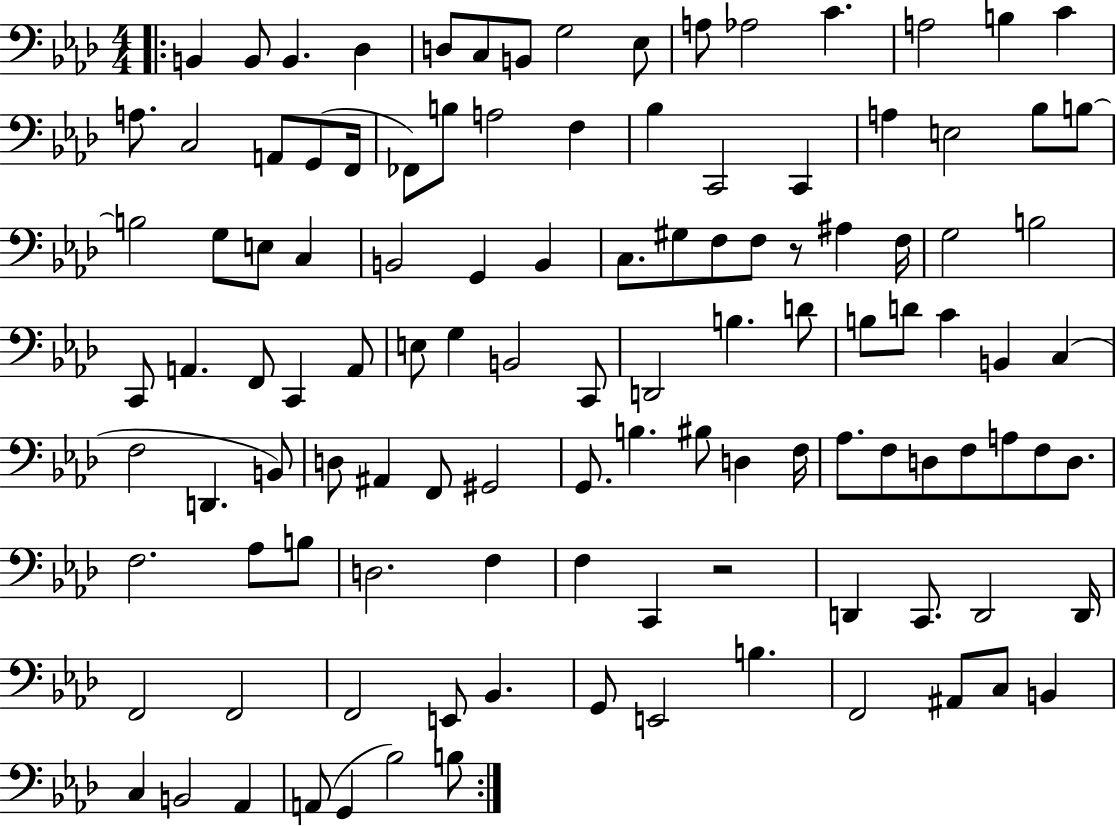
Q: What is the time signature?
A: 4/4